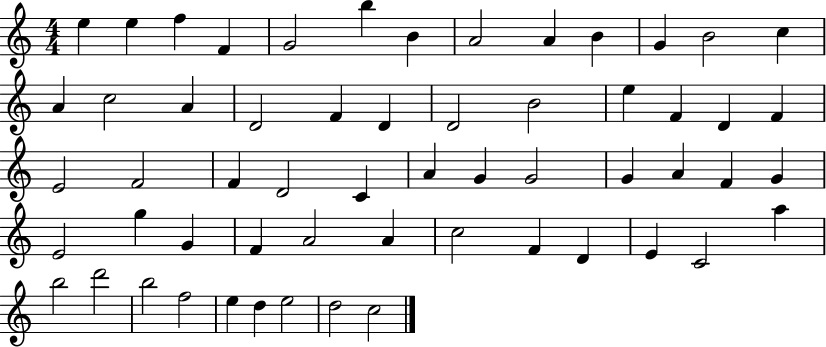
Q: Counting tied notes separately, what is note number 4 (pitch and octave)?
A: F4